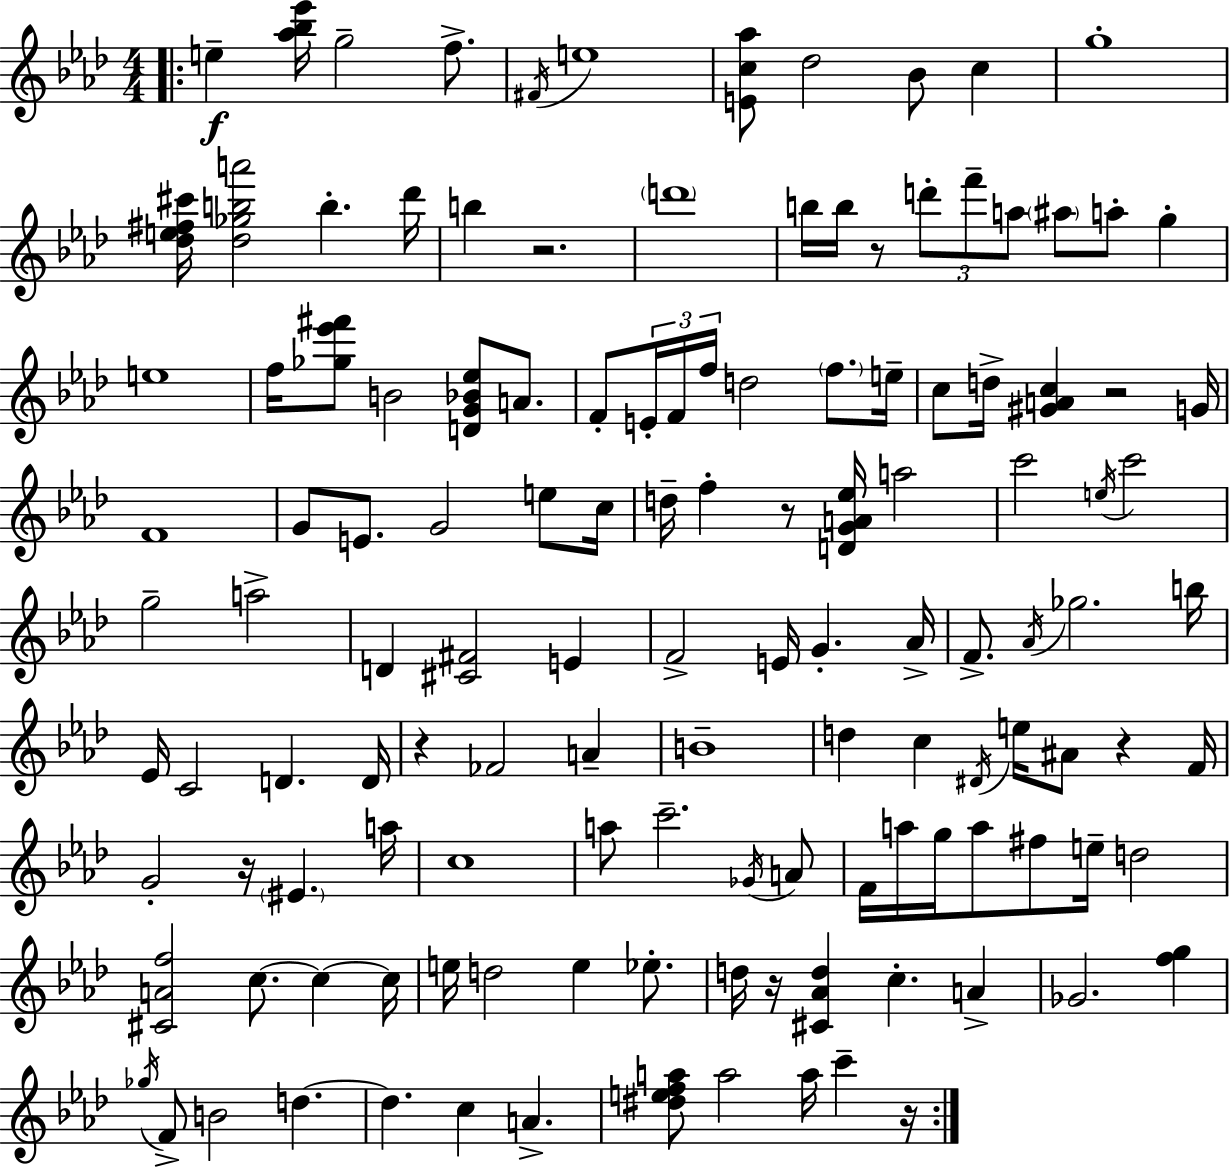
E5/q [Ab5,Bb5,Eb6]/s G5/h F5/e. {F#4/s} E5/w [E4,C5,Ab5]/e Db5/h Bb4/e C5/q G5/w [Db5,E5,F#5,C#6]/s [Db5,Gb5,B5,A6]/h B5/q. Db6/s B5/q R/h. D6/w B5/s B5/s R/e 3(D6/e F6/e A5/e) A#5/e A5/e G5/q E5/w F5/s [Gb5,Eb6,F#6]/e B4/h [D4,G4,Bb4,Eb5]/e A4/e. F4/e 3(E4/s F4/s F5/s) D5/h F5/e. E5/s C5/e D5/s [G#4,A4,C5]/q R/h G4/s F4/w G4/e E4/e. G4/h E5/e C5/s D5/s F5/q R/e [D4,G4,A4,Eb5]/s A5/h C6/h {E5/s} C6/h G5/h A5/h D4/q [C#4,F#4]/h E4/q F4/h E4/s G4/q. Ab4/s F4/e. {Ab4/s} Gb5/h. B5/s Eb4/s C4/h D4/q. D4/s R/q Fb4/h A4/q B4/w D5/q C5/q {D#4/s} E5/s A#4/e R/q F4/s G4/h R/s E#4/q. A5/s C5/w A5/e C6/h. {Gb4/s} A4/e F4/s A5/s G5/s A5/e F#5/e E5/s D5/h [C#4,A4,F5]/h C5/e. C5/q C5/s E5/s D5/h E5/q Eb5/e. D5/s R/s [C#4,Ab4,D5]/q C5/q. A4/q Gb4/h. [F5,G5]/q {Gb5/s} F4/e B4/h D5/q. D5/q. C5/q A4/q. [D#5,E5,F5,A5]/e A5/h A5/s C6/q R/s